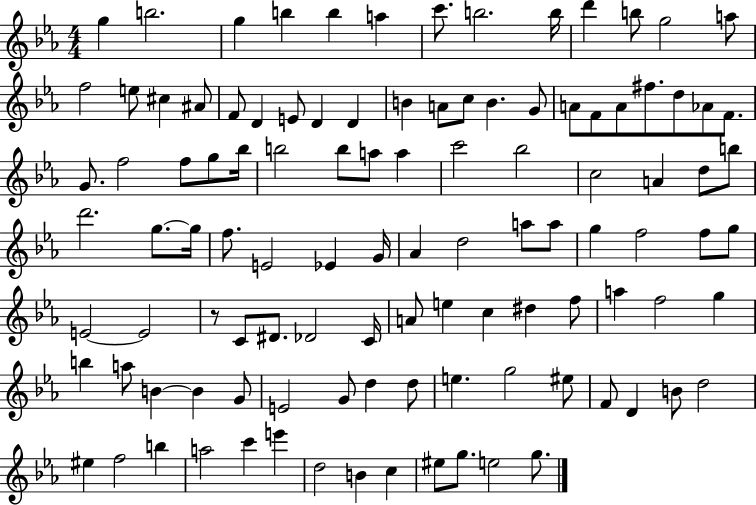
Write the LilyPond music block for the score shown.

{
  \clef treble
  \numericTimeSignature
  \time 4/4
  \key ees \major
  g''4 b''2. | g''4 b''4 b''4 a''4 | c'''8. b''2. b''16 | d'''4 b''8 g''2 a''8 | \break f''2 e''8 cis''4 ais'8 | f'8 d'4 e'8 d'4 d'4 | b'4 a'8 c''8 b'4. g'8 | a'8 f'8 a'8 fis''8. d''8 aes'8 f'8. | \break g'8. f''2 f''8 g''8 bes''16 | b''2 b''8 a''8 a''4 | c'''2 bes''2 | c''2 a'4 d''8 b''8 | \break d'''2. g''8.~ g''16 | f''8. e'2 ees'4 g'16 | aes'4 d''2 a''8 a''8 | g''4 f''2 f''8 g''8 | \break e'2~ e'2 | r8 c'8 dis'8. des'2 c'16 | a'8 e''4 c''4 dis''4 f''8 | a''4 f''2 g''4 | \break b''4 a''8 b'4~ b'4 g'8 | e'2 g'8 d''4 d''8 | e''4. g''2 eis''8 | f'8 d'4 b'8 d''2 | \break eis''4 f''2 b''4 | a''2 c'''4 e'''4 | d''2 b'4 c''4 | eis''8 g''8. e''2 g''8. | \break \bar "|."
}